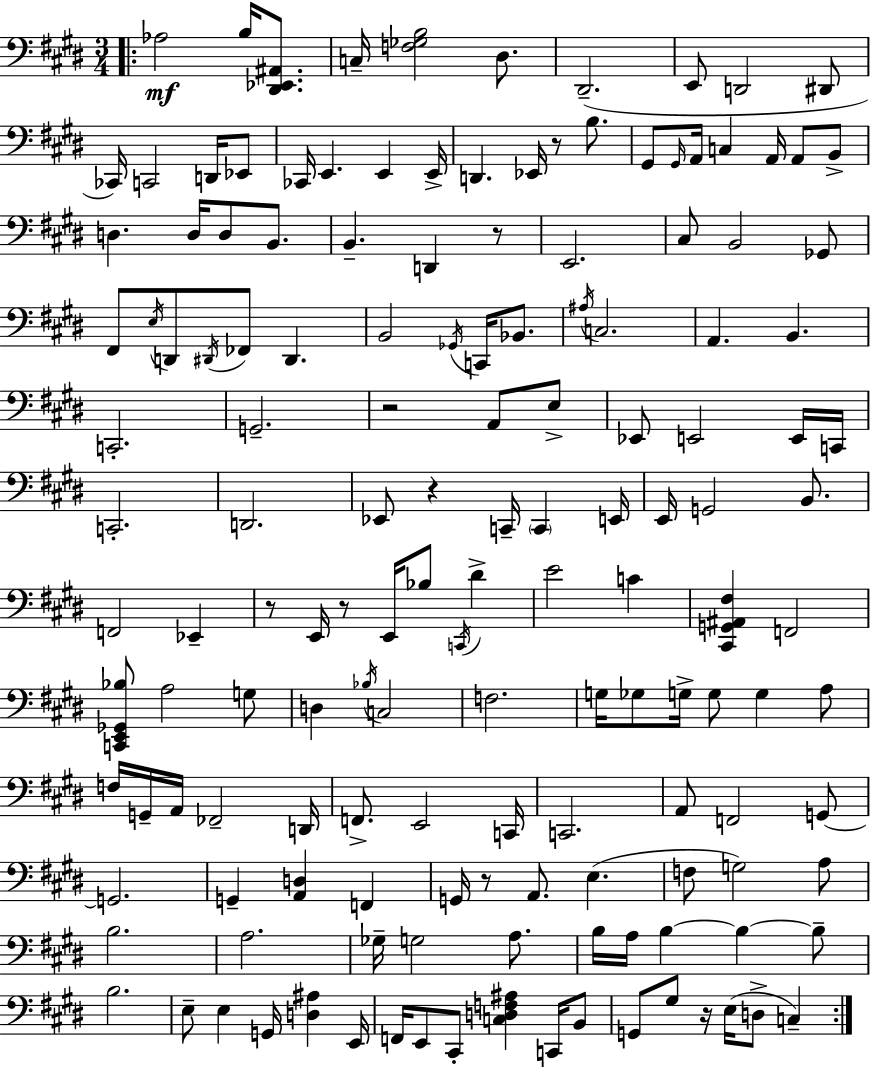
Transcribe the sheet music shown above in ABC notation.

X:1
T:
M:3/4
L:1/8
K:E clef=bass
|: !mf!_A,4 B,/2 [D,,_E,,^A,,]3/2 | !tenuto!=C,/2 [=F,_G,B,]4 D,3/2 | (!tenuto!D,,6 | E,, =D,,4 ^D,, |
_C,,/2) =C,,4 =D,,/2 _E,, | _C,,/2 E,,3 E,,2 !accent!E,,/2 | =D,,3 _E,,/2 z B,3/2 | G,, {G,,/2} A,,/2 =C,2 A,,/2 A,, !accent!B,, |
=D,3 =D,/2 =D, B,,3/2 | !tenuto!B,,3 =D,,2 z | E,,6 | C, B,,4 _G,, |
F,, {/E,/2} =D,, {/^D,,/2} _F,, ^D,,3 | B,,4 {/_G,,/2} =C,,/2 _B,,3/2 | {/^A,/2} =C,6 | A,,3 B,,3 |
.=C,,6 | !tenuto!=G,,6 | z4 A,, !accent!E, | _E,, =E,,4 =E,,/2 =C,,/2 |
.=C,,6 | =D,,6 | _E,, z2 !tenuto!=C,,/2 =C,,2 =E,,/2 | E,,/2 =G,,4 B,,3/2 |
=F,,4 !tenuto!_E,,2 | z E,,/2 z E,,/2 _B, {/=C,,/2} !accent!D2 | E4 =C2 | [C,,=G,,^A,,F,]2 =F,,4 |
[=C,,E,,_G,,_B,] A,4 =G, | =D,2 {/_B,/2} =C,4 | =F,6 | =G,/2 _G, !accent!=G,/2 =G, =G,2 A, |
=F,/2 !tenuto!=G,,/2 A,,/2 !tenuto!_F,,4 =D,,/2 | !accent!=F,,3/2 E,,4 =C,,/2 | =C,,6 | A,, =F,,4 =G,,- |
=G,,6 | !tenuto!=G,,2 [A,,=D,]2 =F,,2 | =G,,/2 z A,,3/2 (E,3 | =F, =G,4) A, |
B,6 | A,6 | !tenuto!_G,/2 =G,4 A,3/2 | B,/2 A,/2 B,2- B,2- !tenuto!B, |
B,6 | !tenuto!E, E,2 =G,,/2 [=D,^A,]2 E,,/2 | =F,,/2 E,, .C,, [=C,=D,=F,^A,]2 =C,,/2 B,, | =G,, ^G, z/2 (E,/2 !accent!=D, !tenuto!=C,2) :|